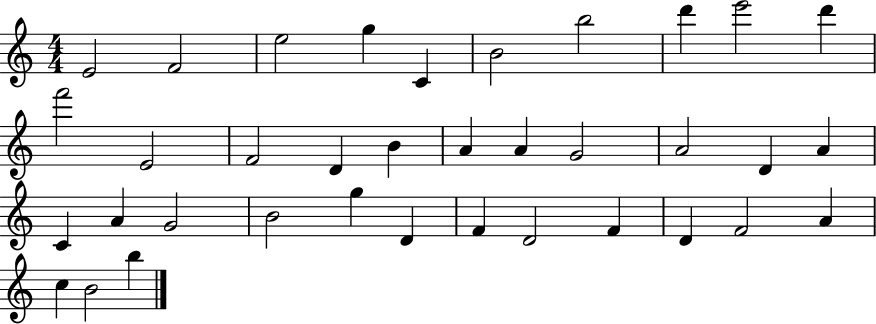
X:1
T:
M:4/4
L:1/8
K:C
E4 F4 | e4 g2 C2 | B4 b4 | d'2 e'4 d'2 |
f'4 E4 | F4 D2 B2 | A2 A2 G4 | A4 D2 A2 |
C2 A2 G4 | B4 g2 D2 | F2 D4 F2 | D2 F4 A2 |
c2 B4 b2 |]